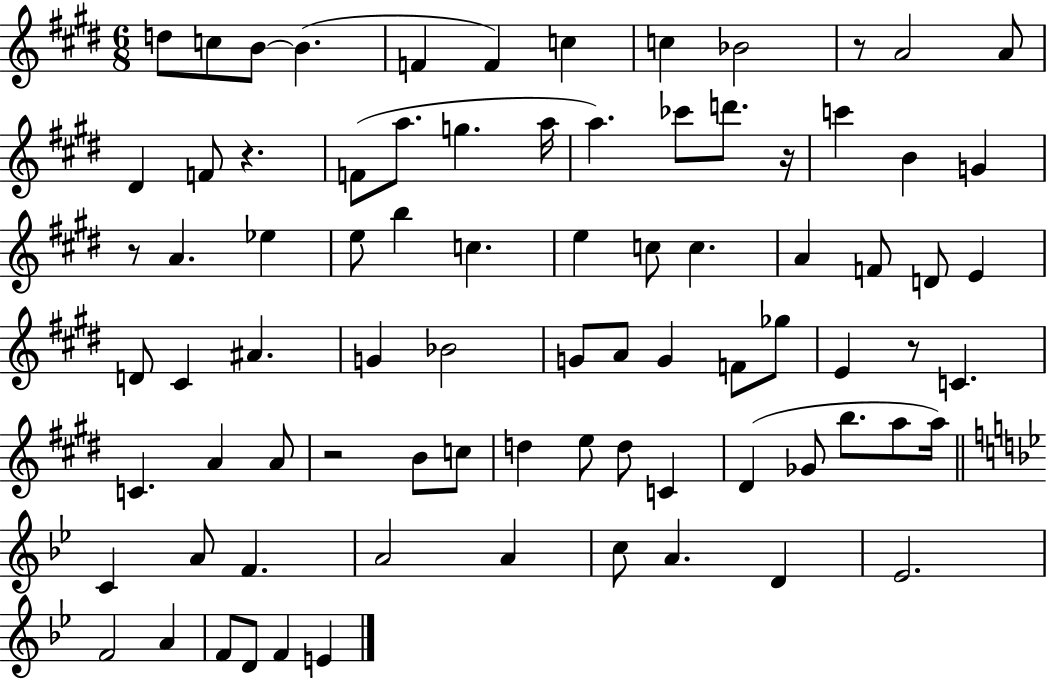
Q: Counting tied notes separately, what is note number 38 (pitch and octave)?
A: A#4